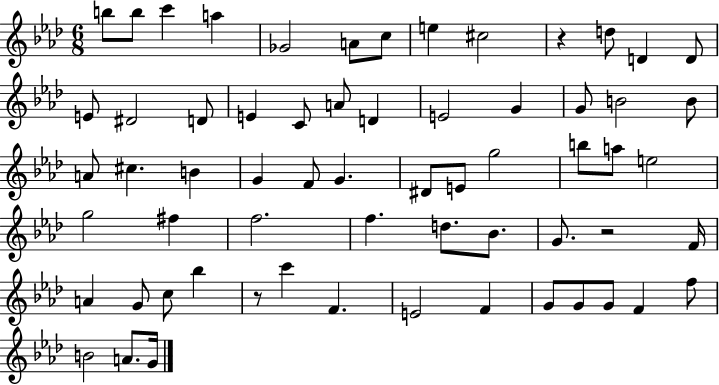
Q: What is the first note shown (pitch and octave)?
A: B5